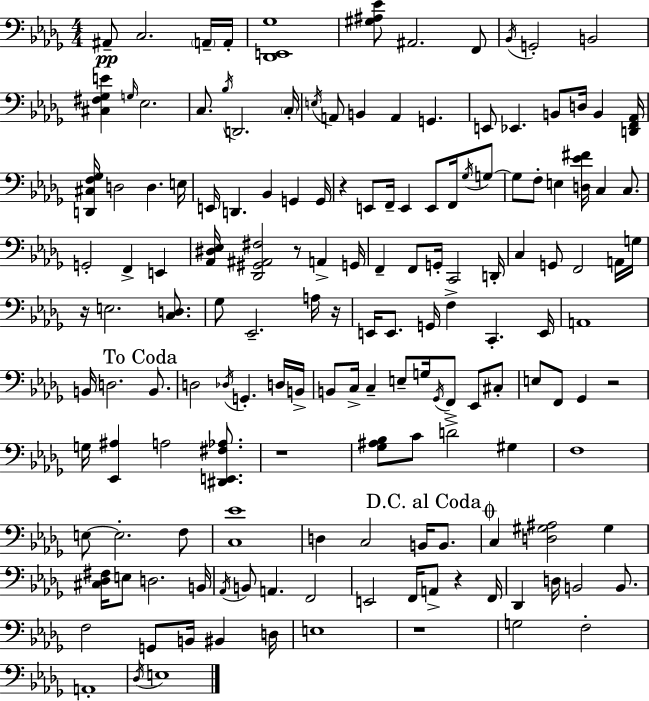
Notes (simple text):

A#2/e C3/h. A2/s A2/s [Db2,E2,Gb3]/w [G#3,A#3,Eb4]/e A#2/h. F2/e {Bb2/s} G2/h B2/h [C#3,F#3,Gb3,E4]/q {G3/s} Eb3/h. C3/e. {Bb3/s} D2/h. C3/s {E3/s} A2/e B2/q A2/q G2/q. E2/e Eb2/q. B2/e D3/s B2/q [D2,F2,Ab2]/s [D2,C#3,F3,Gb3]/s D3/h D3/q. E3/s E2/s D2/q. Bb2/q G2/q G2/s R/q E2/e F2/s E2/q E2/e F2/s {Gb3/s} G3/e G3/e F3/e E3/q [D3,Eb4,F#4]/s C3/q C3/e. G2/h F2/q E2/q [Ab2,D#3,Eb3]/s [Db2,G#2,A#2,F#3]/h R/e A2/q G2/s F2/q F2/e G2/s C2/h D2/s C3/q G2/e F2/h A2/s G3/s R/s E3/h. [C3,D3]/e. Gb3/e Eb2/h. A3/s R/s E2/s E2/e. G2/s F3/q C2/q. E2/s A2/w B2/s D3/h. B2/e. D3/h {Db3/s} G2/q. D3/s B2/s B2/e C3/s C3/q E3/e G3/s {Gb2/s} F2/e Eb2/e C#3/e E3/e F2/e Gb2/q R/h G3/s [Eb2,A#3]/q A3/h [D#2,E2,F#3,Ab3]/e. R/w [Gb3,A#3,Bb3]/e C4/e D4/h G#3/q F3/w E3/e E3/h. F3/e [C3,Eb4]/w D3/q C3/h B2/s B2/e. C3/q [D3,G#3,A#3]/h G#3/q [C#3,Db3,F#3]/s E3/e D3/h. B2/s {Ab2/s} B2/e A2/q. F2/h E2/h F2/s A2/e R/q F2/s Db2/q D3/s B2/h B2/e. F3/h G2/e B2/s B#2/q D3/s E3/w R/w G3/h F3/h A2/w {Db3/s} E3/w